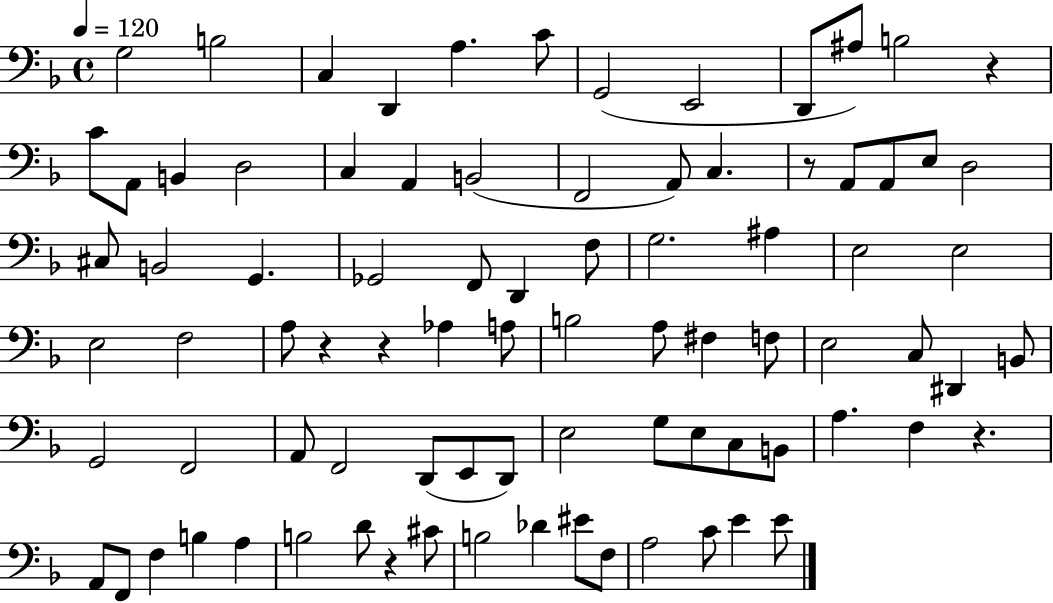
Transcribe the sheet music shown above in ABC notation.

X:1
T:
M:C
L:1/8
Q:1/4=120
K:F clef=bass
G,4 =B,4 | C,2 D,,2 A,3 C | (G,,4 E,,4 | D,, ^A,) =B,4 z2 |
C A,, =B,,2 D,4 | C,2 A,,2 (=B,,4 | F,,4 A,,) C,3 | z A,, A,, E, D,4 |
^C, =B,,4 G,,3 | _G,,4 F,, D,,2 F, | G,6 ^A,2 | E,4 E,4 |
E,4 F,4 | A, z2 z2 _A,2 =A, | =B,4 A, ^F,2 =F, | E,4 C, ^D,,2 =B,, |
G,,4 F,,4 | A,, F,,4 (D,, E,, D,,) | E,4 G, E, C, =B,, | A,3 F,2 z3 |
A,, F,, F,2 =B,2 A,2 | =B,4 D z2 ^C | =B,4 _D2 ^E F, | A,4 C E2 E |]